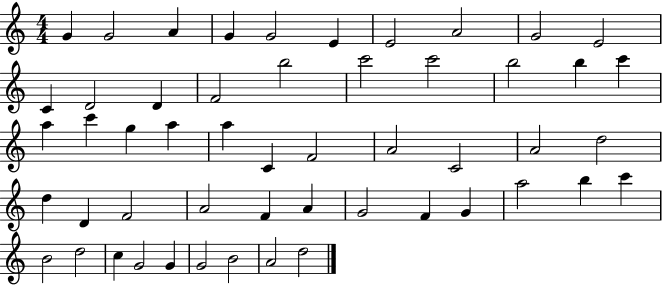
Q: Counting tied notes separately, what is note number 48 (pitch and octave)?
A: G4